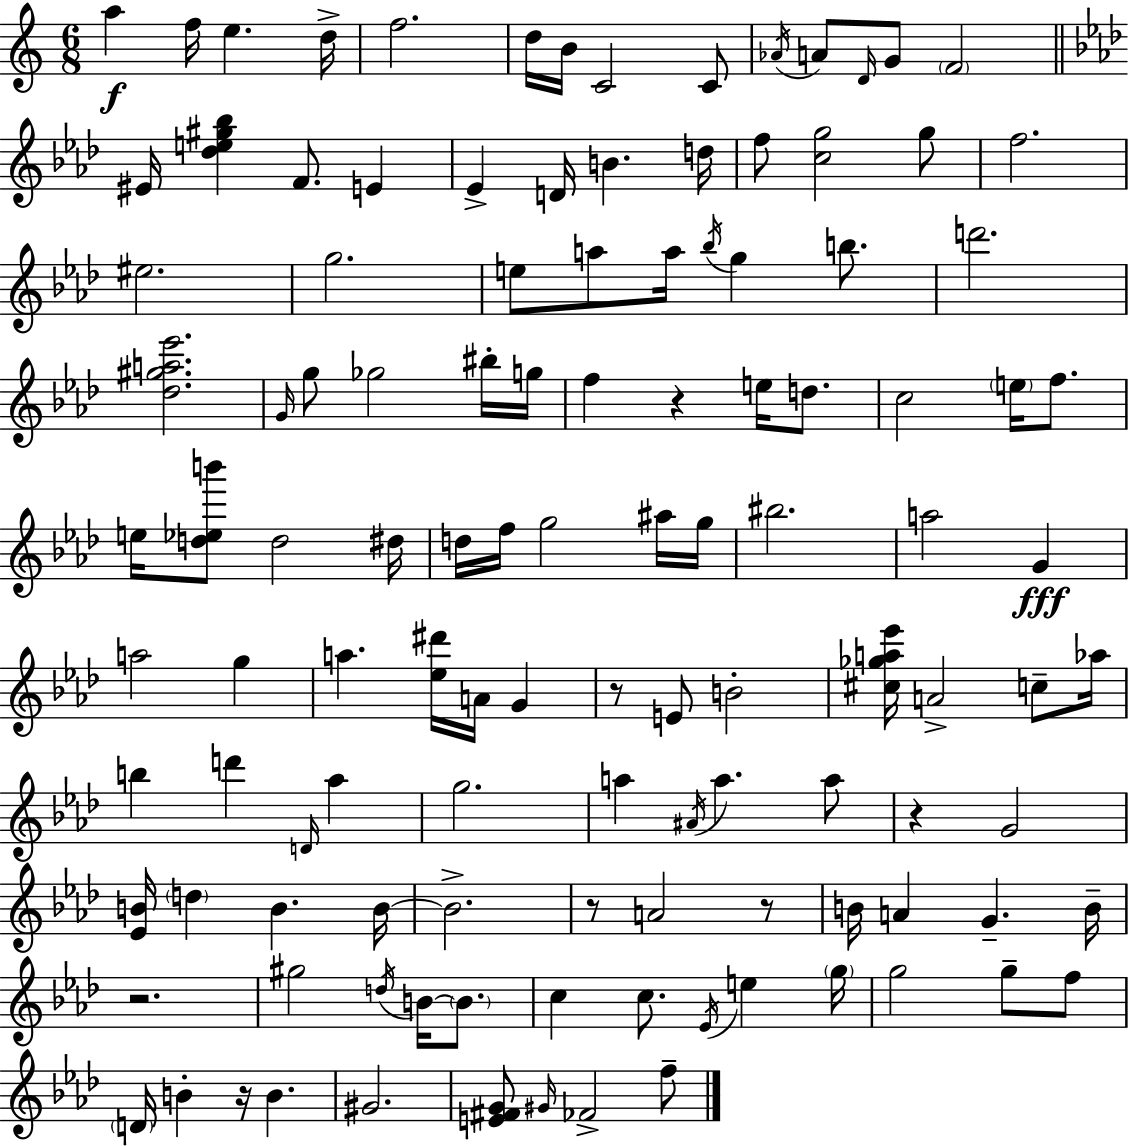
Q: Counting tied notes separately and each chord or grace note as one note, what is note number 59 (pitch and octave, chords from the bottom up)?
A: G4